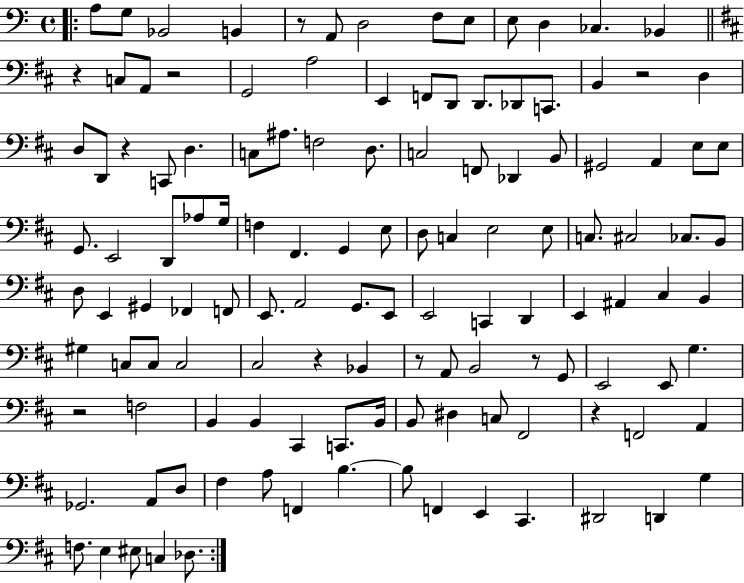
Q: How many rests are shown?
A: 10